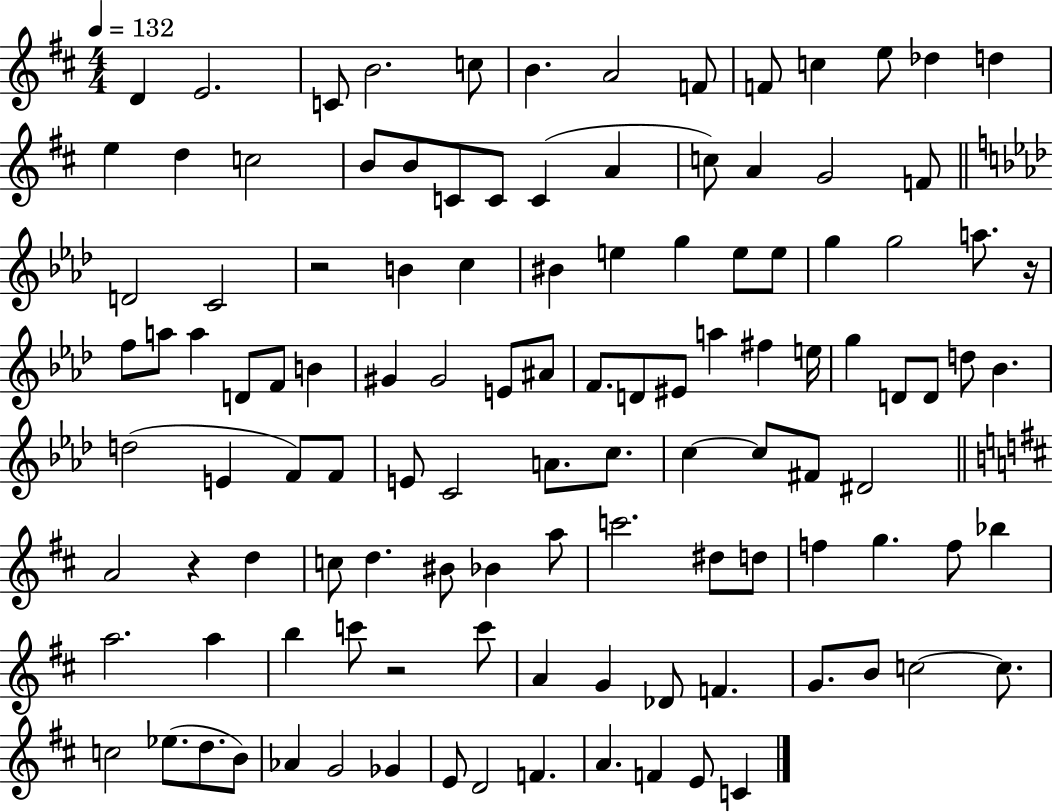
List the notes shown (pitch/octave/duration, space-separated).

D4/q E4/h. C4/e B4/h. C5/e B4/q. A4/h F4/e F4/e C5/q E5/e Db5/q D5/q E5/q D5/q C5/h B4/e B4/e C4/e C4/e C4/q A4/q C5/e A4/q G4/h F4/e D4/h C4/h R/h B4/q C5/q B#4/q E5/q G5/q E5/e E5/e G5/q G5/h A5/e. R/s F5/e A5/e A5/q D4/e F4/e B4/q G#4/q G#4/h E4/e A#4/e F4/e. D4/e E#4/e A5/q F#5/q E5/s G5/q D4/e D4/e D5/e Bb4/q. D5/h E4/q F4/e F4/e E4/e C4/h A4/e. C5/e. C5/q C5/e F#4/e D#4/h A4/h R/q D5/q C5/e D5/q. B#4/e Bb4/q A5/e C6/h. D#5/e D5/e F5/q G5/q. F5/e Bb5/q A5/h. A5/q B5/q C6/e R/h C6/e A4/q G4/q Db4/e F4/q. G4/e. B4/e C5/h C5/e. C5/h Eb5/e. D5/e. B4/e Ab4/q G4/h Gb4/q E4/e D4/h F4/q. A4/q. F4/q E4/e C4/q